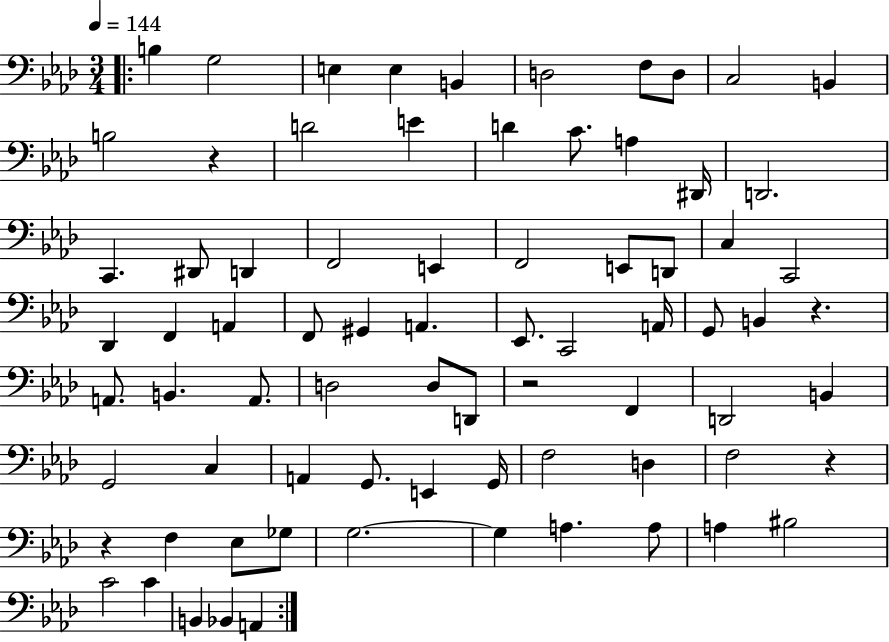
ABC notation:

X:1
T:
M:3/4
L:1/8
Q:1/4=144
K:Ab clef=bass
|: =B,2 G,4 | =E,2 =E,2 =B,,2 | =D,4 F, =D, | C,4 =B,,2 |
=B,4 z2 | =D4 =E2 | =D2 C3/2 =A,2 ^D,,/2 | =D,,6 |
C,,3 ^D,, =D,,2 | F,,4 =E,,2 | F,,4 =E,, =D,, | C,2 C,,4 |
D,,2 F,,2 =A,,2 | F,, ^G,,2 =A,,3 | E,,3/2 C,,4 =A,,/2 | G,, =B,,2 z3 |
=A,,3/2 =B,,3 =A,,3/2 | =D,4 =D, =D,, | z4 F,,2 | =D,,4 =B,,2 |
G,,4 C,2 | =A,,2 G,,3/2 =E,,2 G,,/2 | F,4 =D,2 | F,4 z2 |
z2 F,2 E, _G, | G,6- | G,2 =A,3 =A, | =A,2 ^B,4 |
C4 C2 | =B,,2 _B,,2 =A,,2 :|